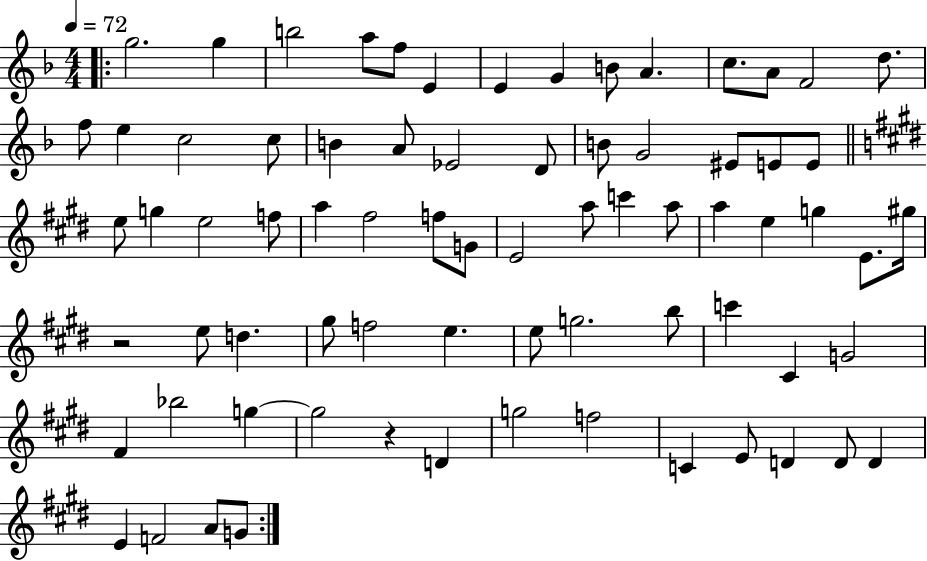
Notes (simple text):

G5/h. G5/q B5/h A5/e F5/e E4/q E4/q G4/q B4/e A4/q. C5/e. A4/e F4/h D5/e. F5/e E5/q C5/h C5/e B4/q A4/e Eb4/h D4/e B4/e G4/h E#4/e E4/e E4/e E5/e G5/q E5/h F5/e A5/q F#5/h F5/e G4/e E4/h A5/e C6/q A5/e A5/q E5/q G5/q E4/e. G#5/s R/h E5/e D5/q. G#5/e F5/h E5/q. E5/e G5/h. B5/e C6/q C#4/q G4/h F#4/q Bb5/h G5/q G5/h R/q D4/q G5/h F5/h C4/q E4/e D4/q D4/e D4/q E4/q F4/h A4/e G4/e